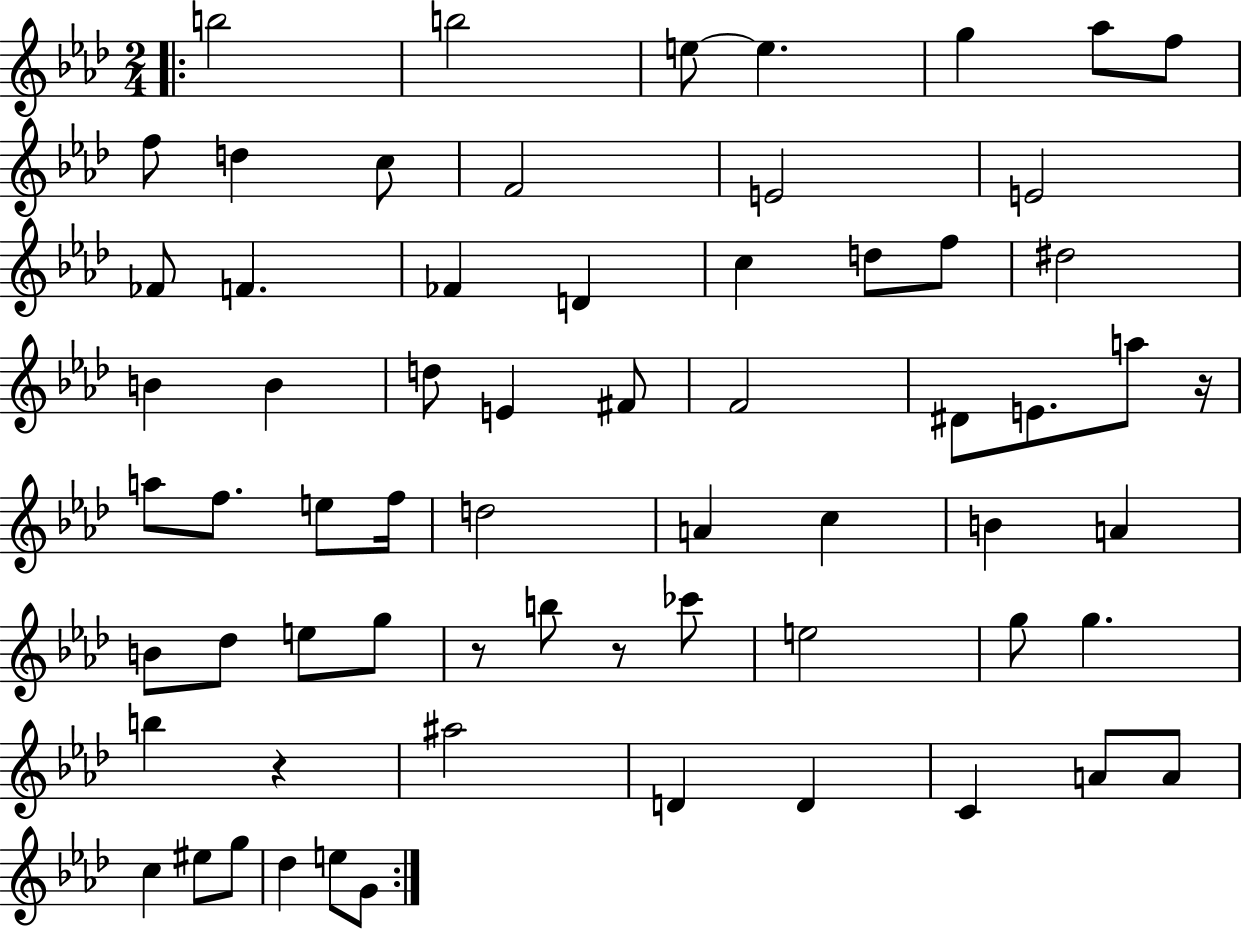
B5/h B5/h E5/e E5/q. G5/q Ab5/e F5/e F5/e D5/q C5/e F4/h E4/h E4/h Fb4/e F4/q. Fb4/q D4/q C5/q D5/e F5/e D#5/h B4/q B4/q D5/e E4/q F#4/e F4/h D#4/e E4/e. A5/e R/s A5/e F5/e. E5/e F5/s D5/h A4/q C5/q B4/q A4/q B4/e Db5/e E5/e G5/e R/e B5/e R/e Cb6/e E5/h G5/e G5/q. B5/q R/q A#5/h D4/q D4/q C4/q A4/e A4/e C5/q E#5/e G5/e Db5/q E5/e G4/e